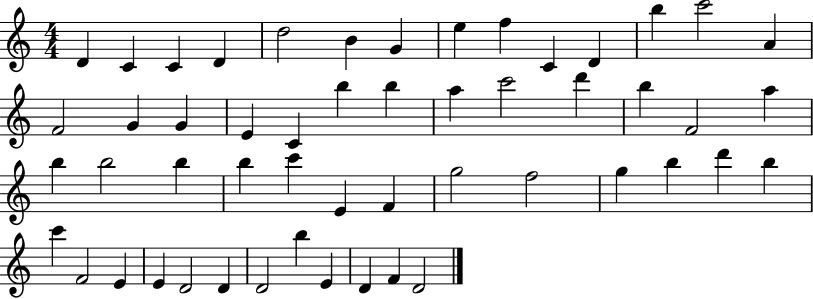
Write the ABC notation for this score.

X:1
T:
M:4/4
L:1/8
K:C
D2 C2 C2 D2 | d4 B2 G2 | e2 f2 C2 D2 | b2 c'4 A2 |
F4 G2 G2 | E2 C2 b2 b2 | a2 c'4 d'2 | b2 F4 a2 |
b2 b4 b2 | b2 c'2 E2 F2 | g4 f4 | g2 b2 d'2 b2 |
c'2 F4 E2 | E2 D4 D2 | D4 b2 E2 | D2 F2 D4 |]